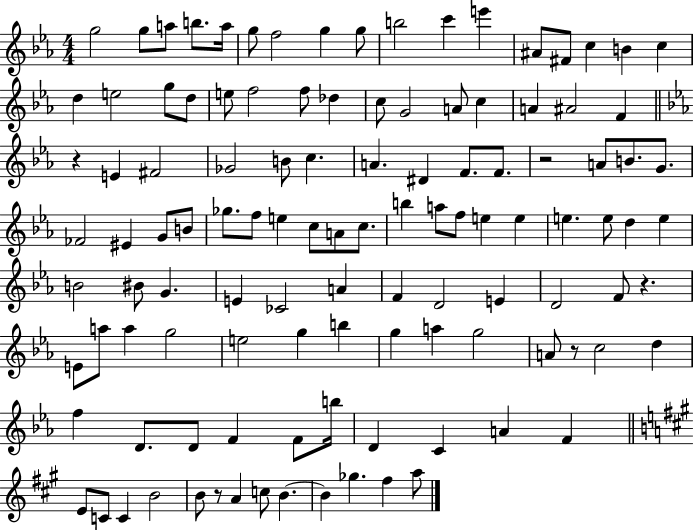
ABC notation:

X:1
T:
M:4/4
L:1/8
K:Eb
g4 g =a =b3/2 =a/2 | g f4 g2 g | =b4 c'2 =e'2 | ^A ^F c2 =B2 c2 |
d2 =e4 g d | =e f4 f _d2 | c G4 =A c2 | =A2 ^A4 F2 ||
K:Eb
z2 =E2 ^F4 | _G4 =B c3 | =A3 ^D2 F3/2 F3/2 | z4 =A =B3/2 G3/2 |
_F4 ^E2 G =B | _g3/2 f =e2 c =A c3/2 | =b2 =a f =e2 =e2 | =e3 =e d2 =e2 |
=B4 ^B G3 | =E2 _C4 =A2 | F2 D4 =E2 | D4 F z3 |
=E =a =a2 g4 | =e4 g2 =b2 | g2 =a2 g4 | =A z c4 d2 |
f2 D3/2 D F2 F =b/2 | D2 C2 =A2 F2 ||
K:A
E =C =C2 B4 | B z A2 =c B3- | B2 _g3 f2 a |]